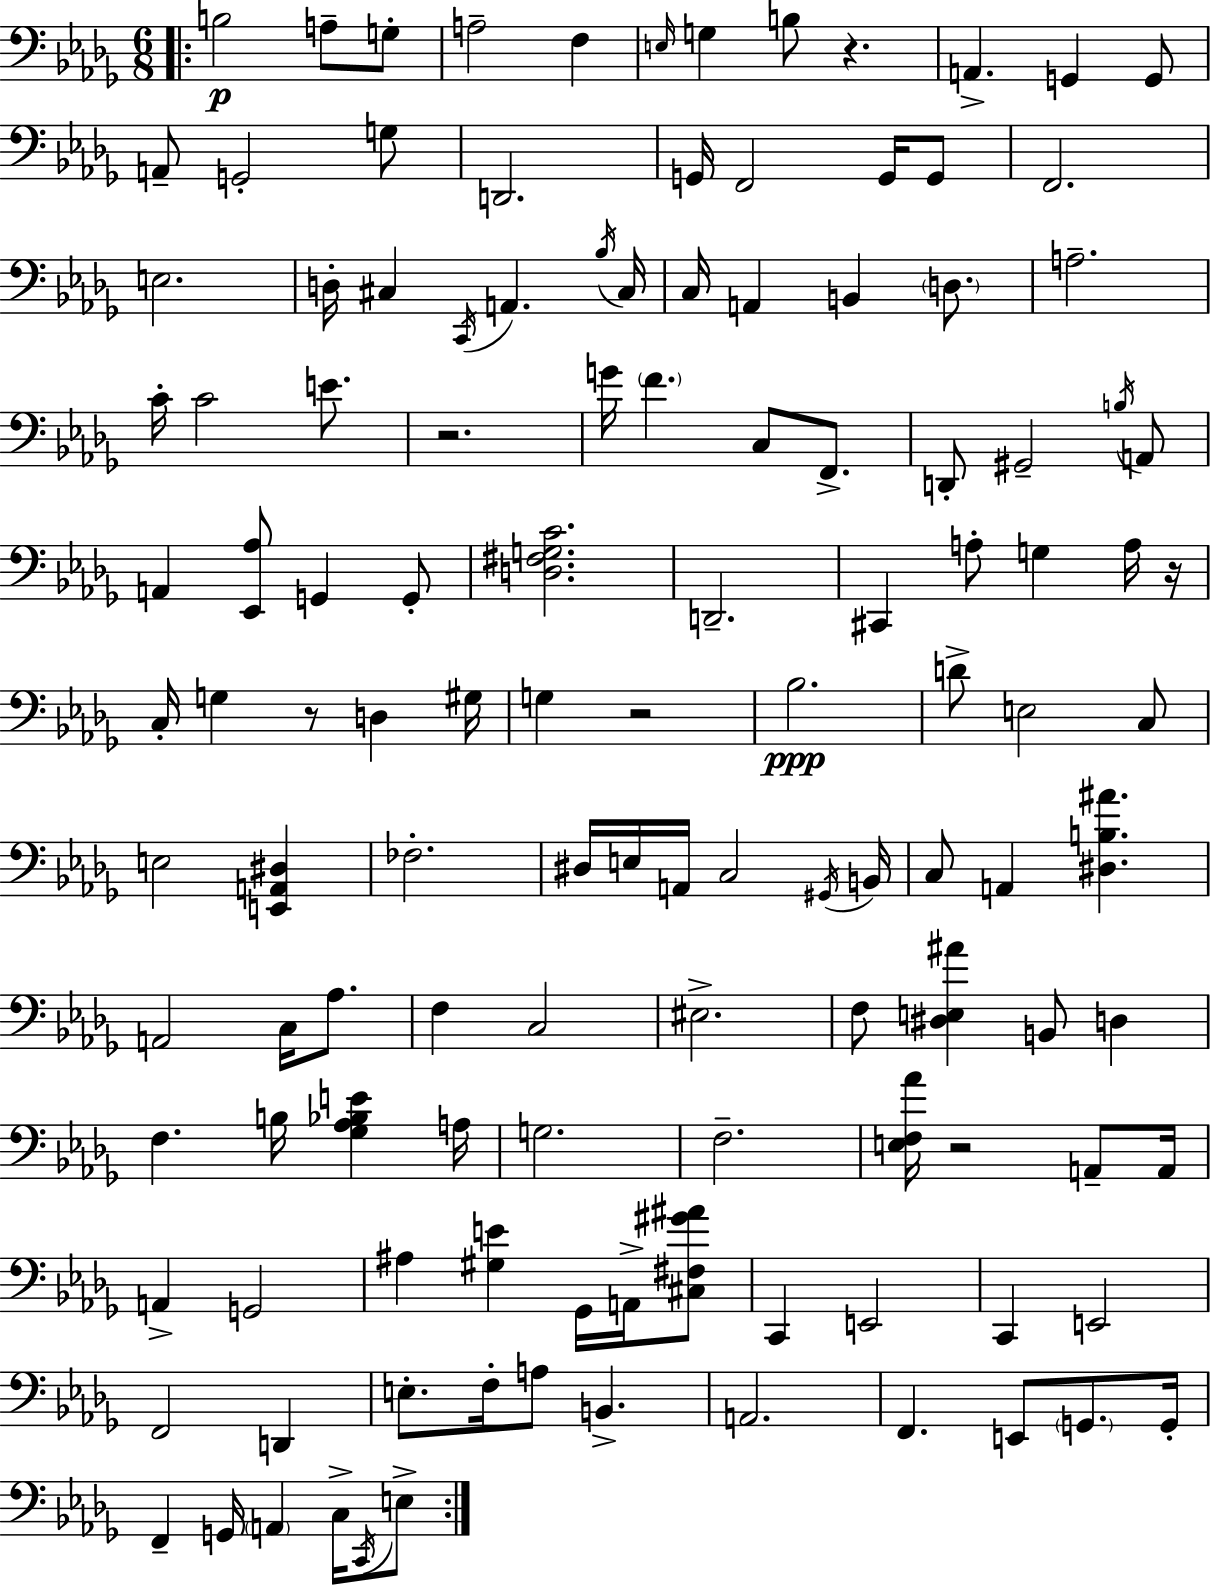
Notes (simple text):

B3/h A3/e G3/e A3/h F3/q {E3/s} G3/q B3/e R/q. A2/q. G2/q G2/e A2/e G2/h G3/e D2/h. G2/s F2/h G2/s G2/e F2/h. E3/h. D3/s C#3/q {C2/s} A2/q. {Bb3/s} C#3/s C3/s A2/q B2/q D3/e. A3/h. C4/s C4/h E4/e. R/h. G4/s F4/q. C3/e F2/e. D2/e G#2/h {B3/s} A2/e A2/q [Eb2,Ab3]/e G2/q G2/e [D3,F#3,G3,C4]/h. D2/h. C#2/q A3/e G3/q A3/s R/s C3/s G3/q R/e D3/q G#3/s G3/q R/h Bb3/h. D4/e E3/h C3/e E3/h [E2,A2,D#3]/q Fb3/h. D#3/s E3/s A2/s C3/h {G#2/s} B2/s C3/e A2/q [D#3,B3,A#4]/q. A2/h C3/s Ab3/e. F3/q C3/h E#3/h. F3/e [D#3,E3,A#4]/q B2/e D3/q F3/q. B3/s [Gb3,Ab3,Bb3,E4]/q A3/s G3/h. F3/h. [E3,F3,Ab4]/s R/h A2/e A2/s A2/q G2/h A#3/q [G#3,E4]/q Gb2/s A2/s [C#3,F#3,G#4,A#4]/e C2/q E2/h C2/q E2/h F2/h D2/q E3/e. F3/s A3/e B2/q. A2/h. F2/q. E2/e G2/e. G2/s F2/q G2/s A2/q C3/s {C2/s} E3/e